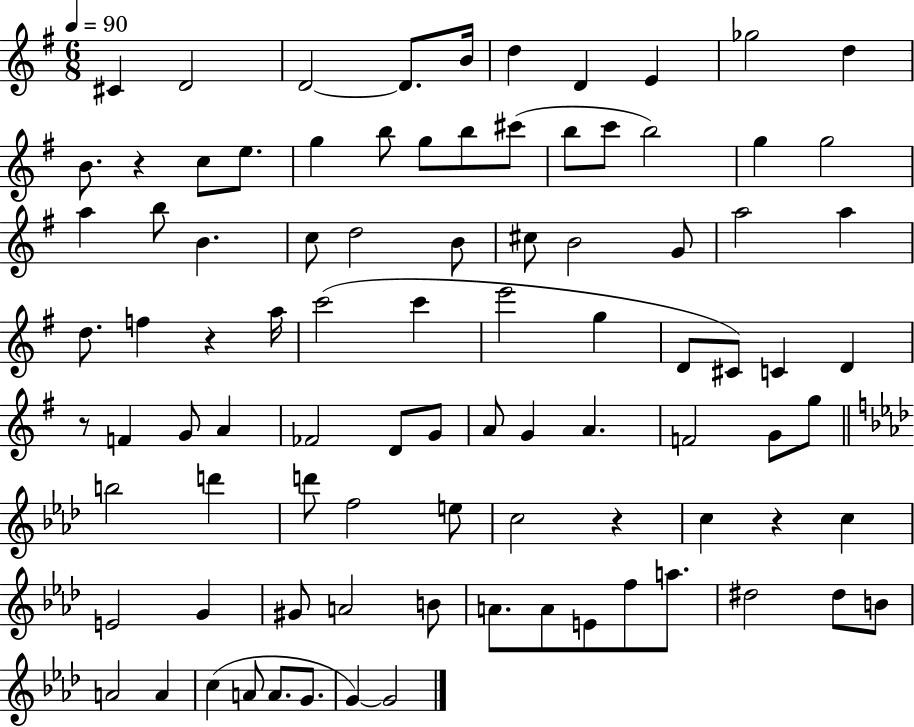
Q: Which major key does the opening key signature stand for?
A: G major